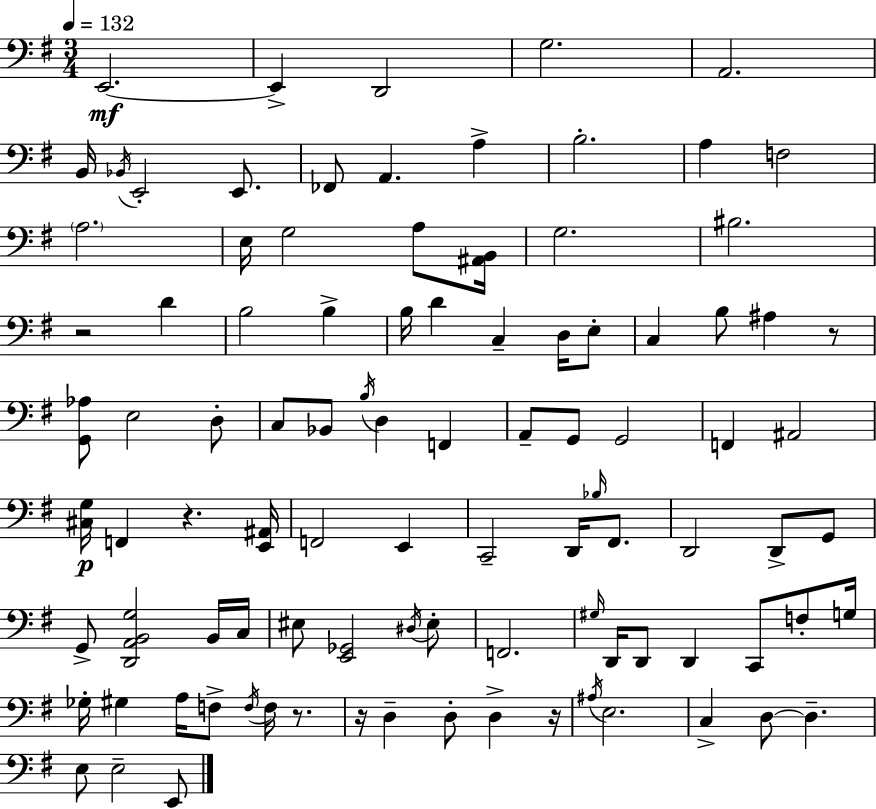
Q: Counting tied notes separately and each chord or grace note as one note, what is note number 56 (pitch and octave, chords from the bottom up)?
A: D2